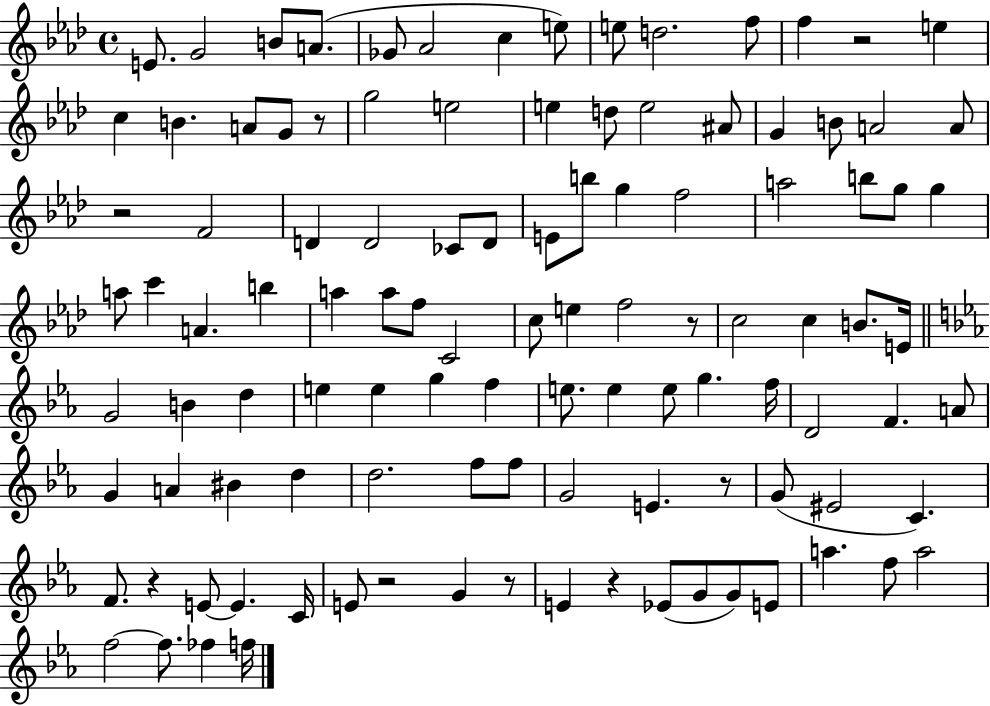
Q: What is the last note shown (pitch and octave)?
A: F5